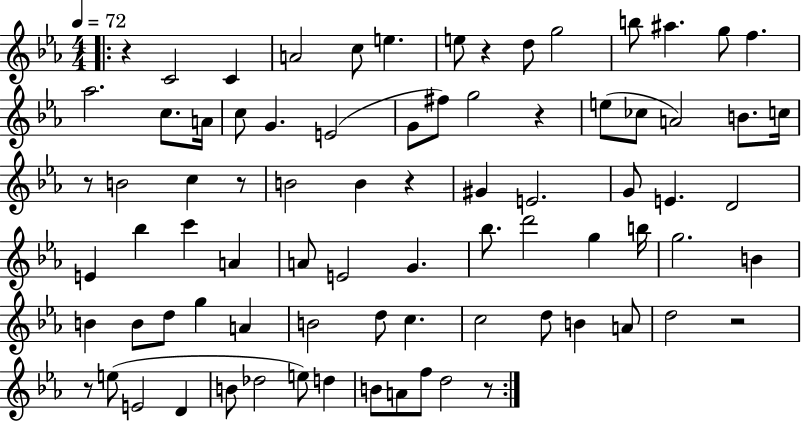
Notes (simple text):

R/q C4/h C4/q A4/h C5/e E5/q. E5/e R/q D5/e G5/h B5/e A#5/q. G5/e F5/q. Ab5/h. C5/e. A4/s C5/e G4/q. E4/h G4/e F#5/e G5/h R/q E5/e Cb5/e A4/h B4/e. C5/s R/e B4/h C5/q R/e B4/h B4/q R/q G#4/q E4/h. G4/e E4/q. D4/h E4/q Bb5/q C6/q A4/q A4/e E4/h G4/q. Bb5/e. D6/h G5/q B5/s G5/h. B4/q B4/q B4/e D5/e G5/q A4/q B4/h D5/e C5/q. C5/h D5/e B4/q A4/e D5/h R/h R/e E5/e E4/h D4/q B4/e Db5/h E5/e D5/q B4/e A4/e F5/e D5/h R/e